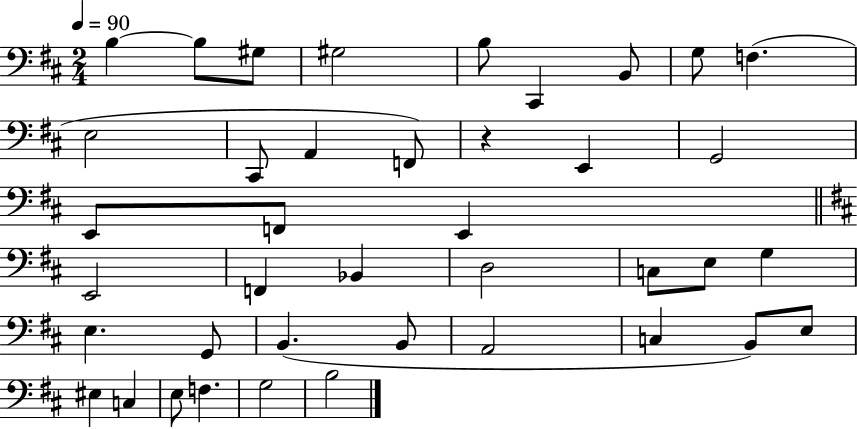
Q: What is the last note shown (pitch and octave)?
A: B3